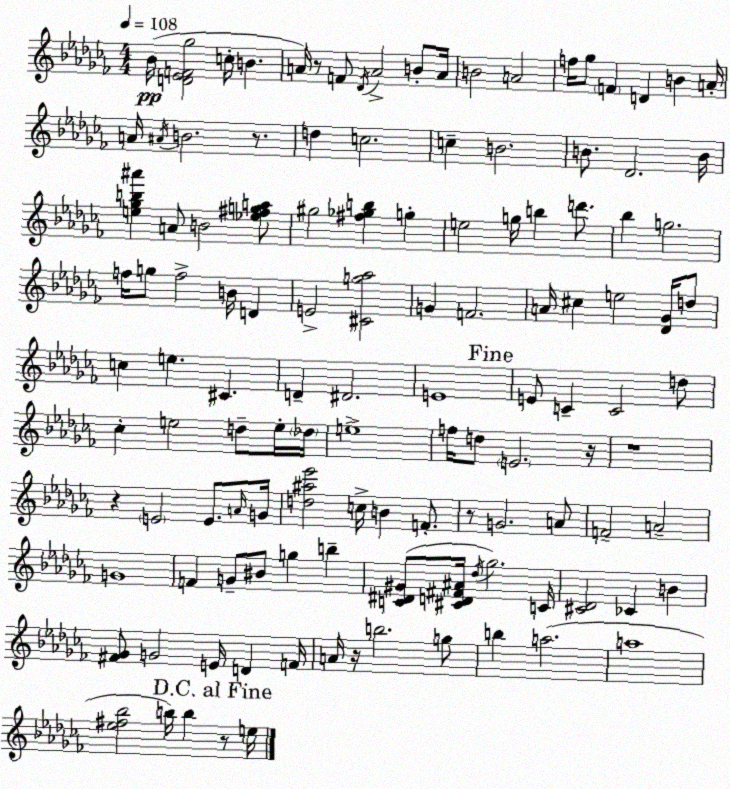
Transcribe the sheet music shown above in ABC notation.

X:1
T:
M:4/4
L:1/8
Q:1/4=108
K:Abm
(!pp!B/2 [=DE=Fg]4 .=c/2 =B3 | =A/2) z =F {/D/2} !accent!=A4 .=B =A/2 | =B4 =A4 | =f/2 g =F2 =D2 =B2 .=A/2 |
=A/2 {/^A/2} =B6 z3/2 | =d2 =c6 | !tenuto!=c2 =B6 | =B3/2 D6 =B/2 |
[=eg=b^a']2 =A =B4 [_e^f=g=a] | ^g4 [^f_g=b]2 .=g2 | =e4 =g/2 =b2 =d'3/2 | b2 =g6 |
=f/2 =g !accent!=f4 =B/2 =D2 | !accent!=E4 [^C=ga]4 | =G2 =F6 | =A/2 ^c2 =e4 [DG]/2 =d |
=c2 =e3 ^C3 | !tenuto!=D2 ^D6 | =E8 "^Fine"| =E !tenuto!=C2 =C4 =d |
.c2 =e4 !tenuto!=d .=e/2 _d/2 | !accent!=e8 | =f/2 =d =E6 z/2 | z8 |
z2 =E4 =E3/2 {=A/2} =G/2 | [=d^ae']4 !accent!=c/2 =B2 .=F3/2 | z =G6 =A | !tenuto!=F4 !tenuto!=A4 |
=G8 | =F2 !tenuto!=G ^B =g2 !tenuto!=b2 | ([=C^D^G] [^C=D^F^A]/2 {/_d/2} _g6) =C/2 | [^CD]4 _C2 =B2 |
[^FG] =G4 =E/2 =D2 =F/2 | =A/2 z/2 =b6 =g | =b2 (=a6 | =a8 |
[e^fb]4 =b/2) =b2 z =e/2 "^D.C. al Fine"|]